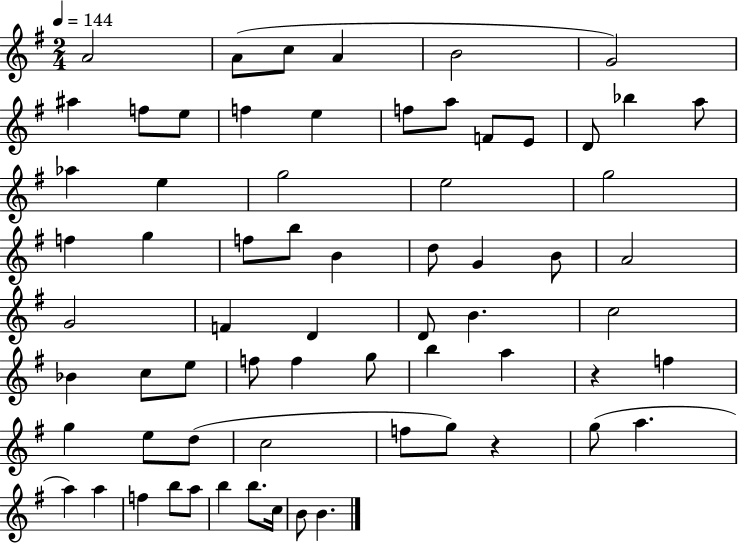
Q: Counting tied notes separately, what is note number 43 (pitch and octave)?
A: F5